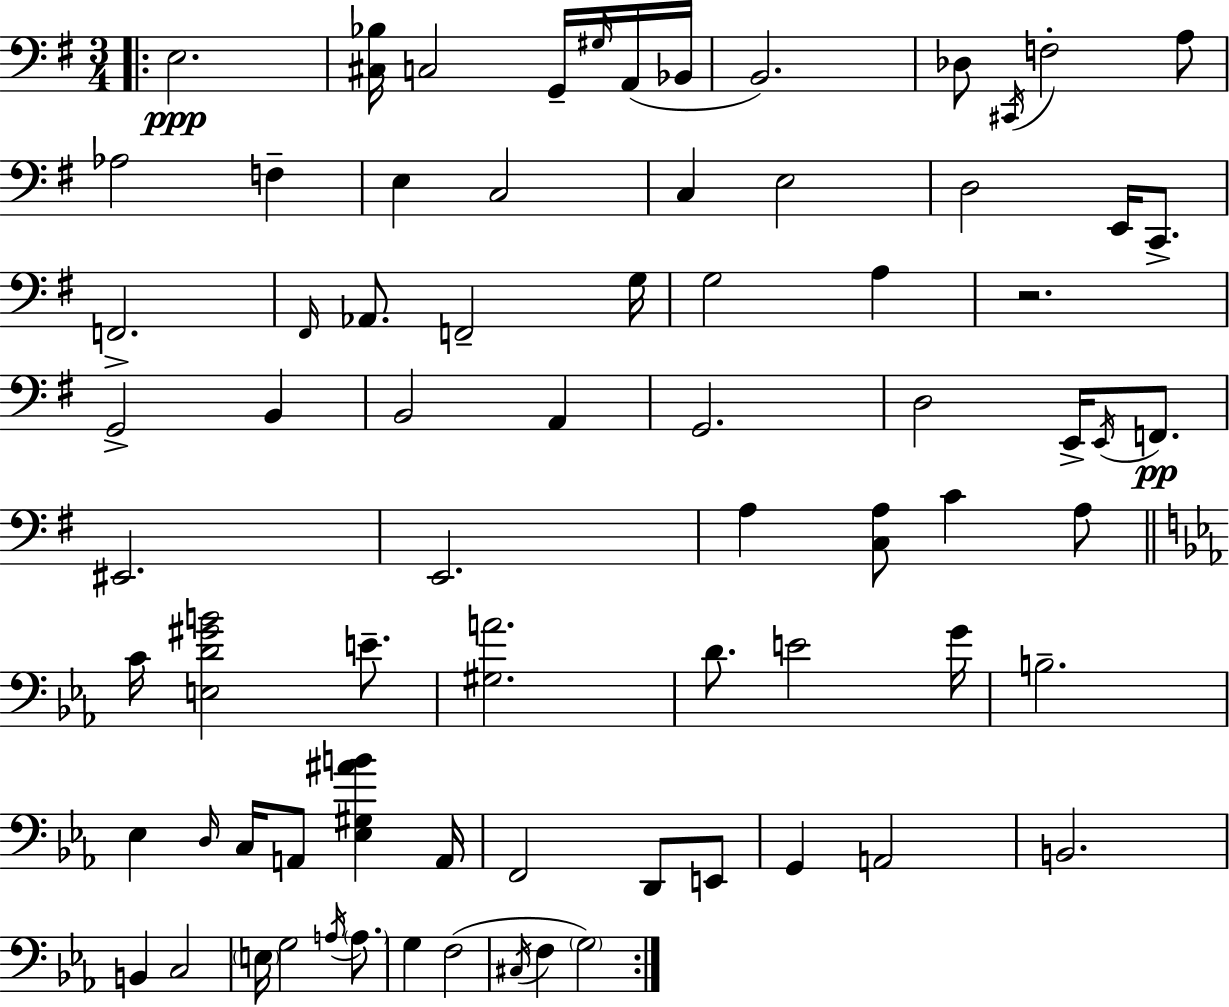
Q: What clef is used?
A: bass